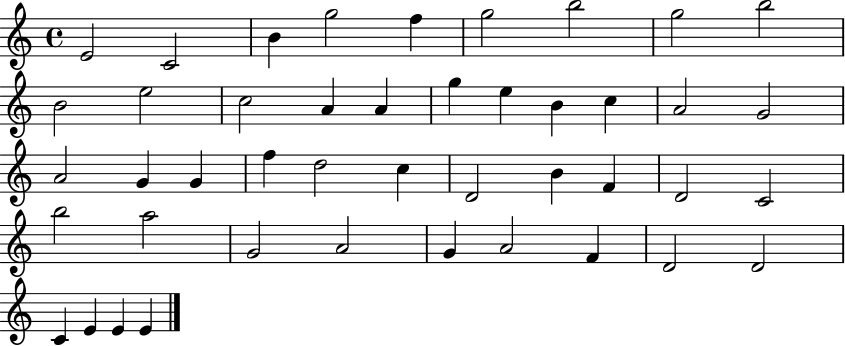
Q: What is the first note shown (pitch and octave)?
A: E4